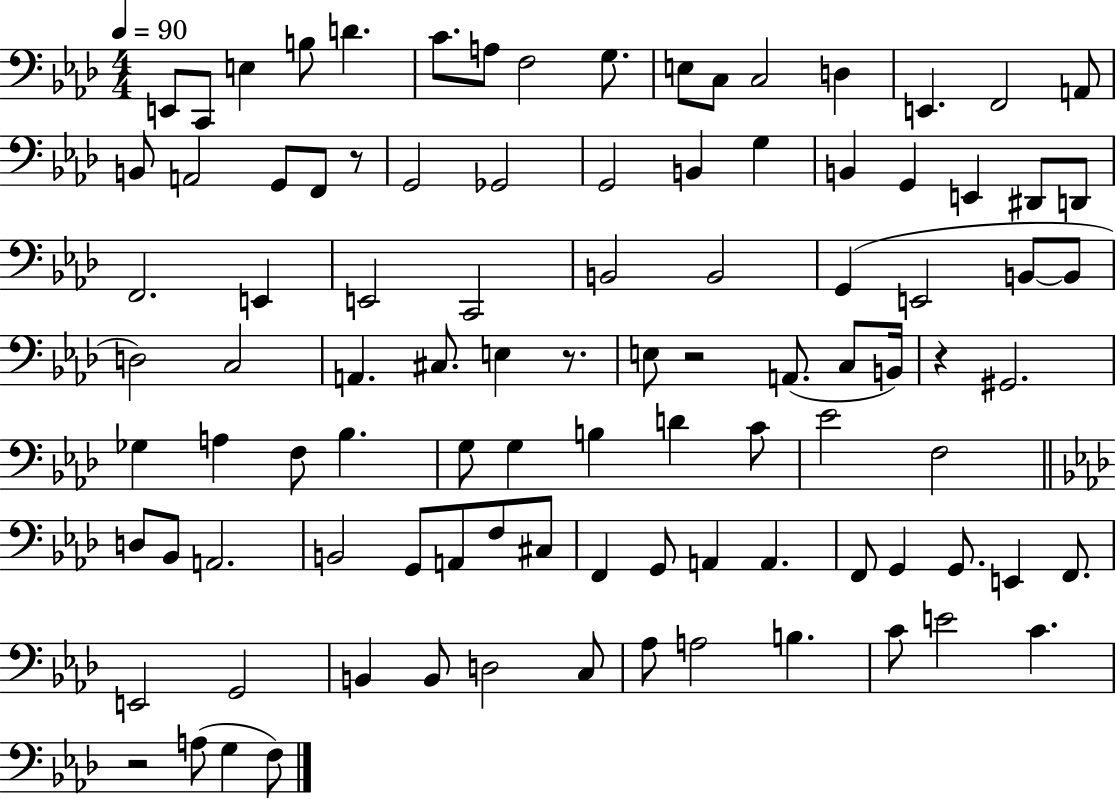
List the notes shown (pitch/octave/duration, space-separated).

E2/e C2/e E3/q B3/e D4/q. C4/e. A3/e F3/h G3/e. E3/e C3/e C3/h D3/q E2/q. F2/h A2/e B2/e A2/h G2/e F2/e R/e G2/h Gb2/h G2/h B2/q G3/q B2/q G2/q E2/q D#2/e D2/e F2/h. E2/q E2/h C2/h B2/h B2/h G2/q E2/h B2/e B2/e D3/h C3/h A2/q. C#3/e. E3/q R/e. E3/e R/h A2/e. C3/e B2/s R/q G#2/h. Gb3/q A3/q F3/e Bb3/q. G3/e G3/q B3/q D4/q C4/e Eb4/h F3/h D3/e Bb2/e A2/h. B2/h G2/e A2/e F3/e C#3/e F2/q G2/e A2/q A2/q. F2/e G2/q G2/e. E2/q F2/e. E2/h G2/h B2/q B2/e D3/h C3/e Ab3/e A3/h B3/q. C4/e E4/h C4/q. R/h A3/e G3/q F3/e